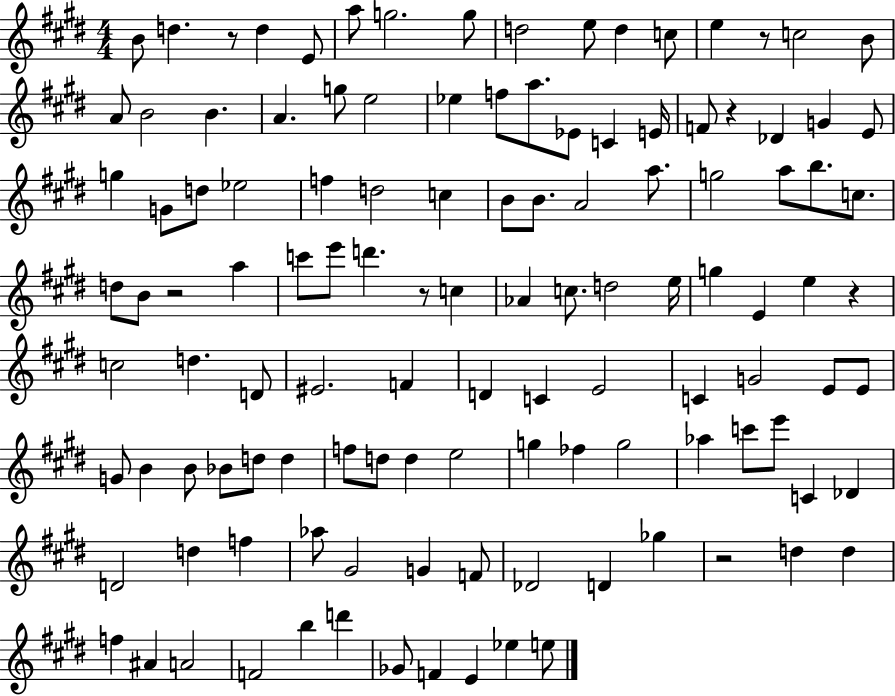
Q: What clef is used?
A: treble